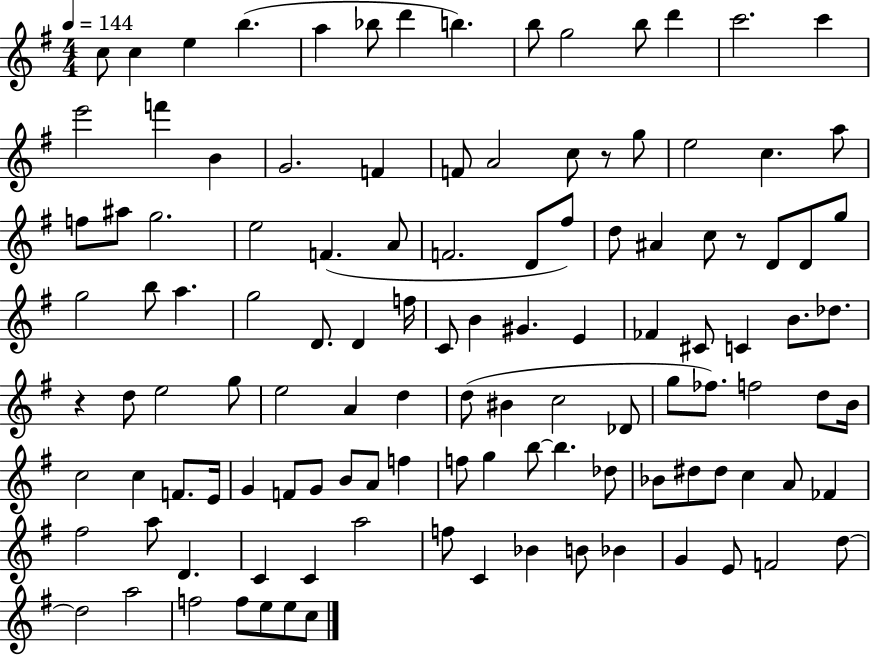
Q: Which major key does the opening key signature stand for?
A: G major